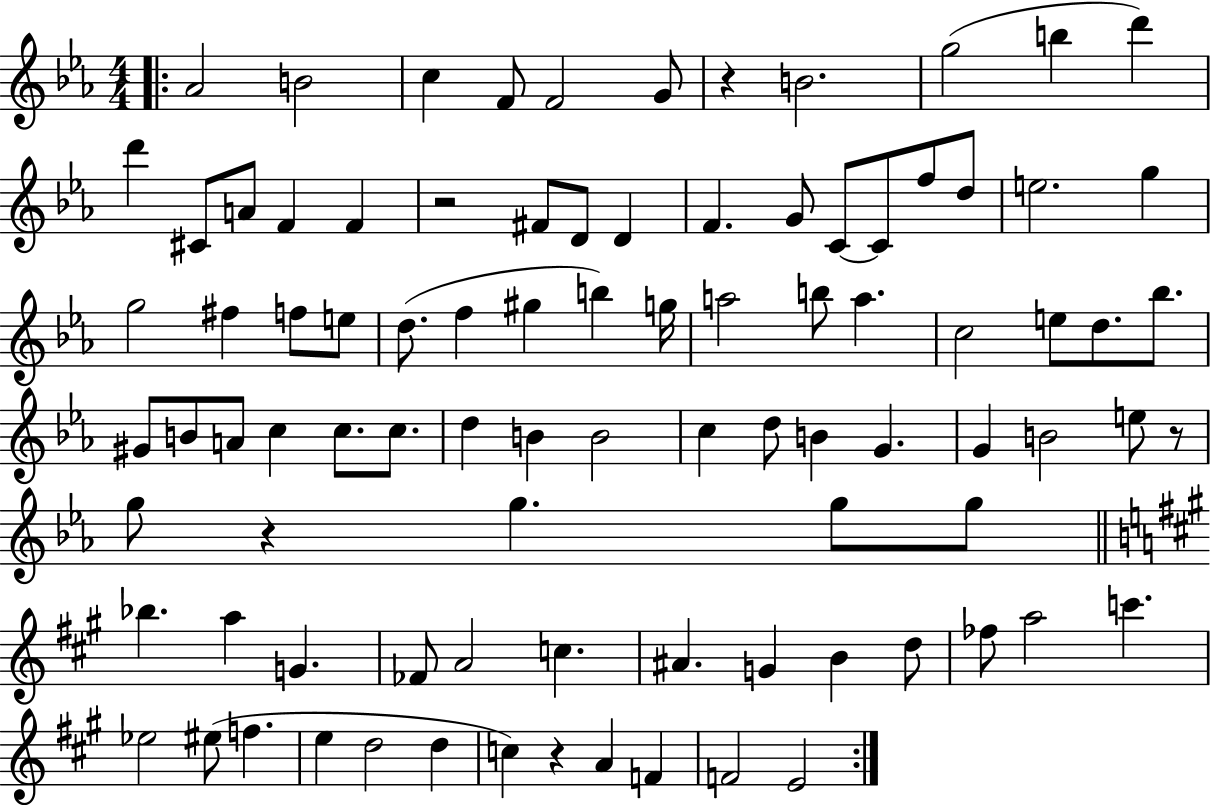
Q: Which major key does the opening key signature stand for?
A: Eb major